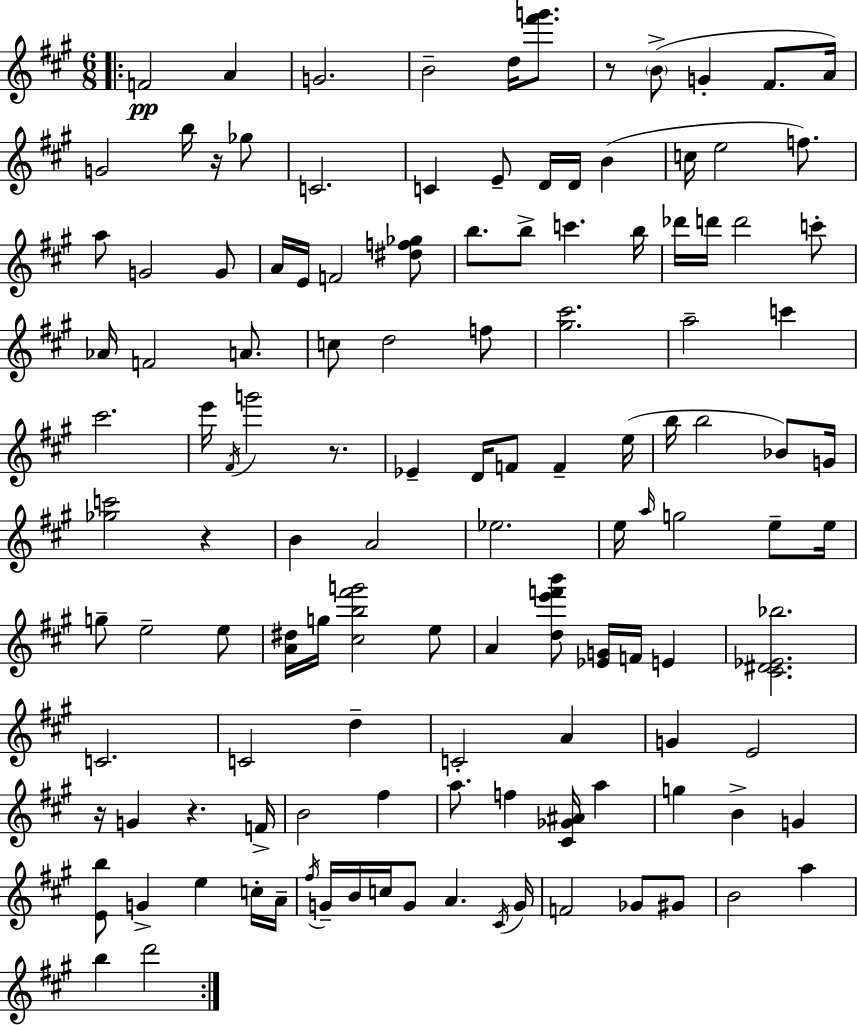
X:1
T:
M:6/8
L:1/8
K:A
|: !pp!=F4 A2 | =G6 | !tenuto!B4 d/2 [f'=g']3/2 | z (!accent!B .=G2 F3/2 A/2) |
=G4 b/2 z/2 _g | =C6 | =C2 !tenuto!E D/2 D/2 (B2 | =c/2 e4 =f3/2) |
a =G4 =G | A/2 E/2 =F4 [^d=f_g] | b3/2 !accent!b =c'3 b/2 | _d'/2 =d'/2 =d'4 .=c' |
_A/2 =F4 =A3/2 | =c d4 =f | [gc']6 | !tenuto!a4 =c'2 |
c'6 | e'/2 {/F/2} =g'4 z3/2 | !tenuto!_E2 D/2 =F !tenuto!=F2 (=e/2 | b/2 b4 _B) =G/2 |
[_g=c']4 z2 | B2 A4 | _e6 | e/2 {a/2} =g4 !tenuto!e e/2 |
!tenuto!=g !tenuto!e4 e | [A^d]/2 =g/2 [cbf'=g']4 e | A2 [de'=f'b'] [_E=G]/2 =F/2 =E2 | [C^D_E_b]6 |
=C6 | =C4 !tenuto!d2 | .=C4 A2 | =G2 E4 |
z/2 =G2 z3 !accent!=F/2 | B4 f2 | a3/2 =f2 [C_G^A]/2 =a2 | =g2 !accent!B2 =G2 |
[Eb] !accent!=G2 e2 .=c/2 !tenuto!A/2 | {/f/2} !tenuto!=G/2 B/2 =c/2 =G A3 {/^C/2} =G/2 | =F4 _G ^G | B4 a2 |
b2 d'4 :|